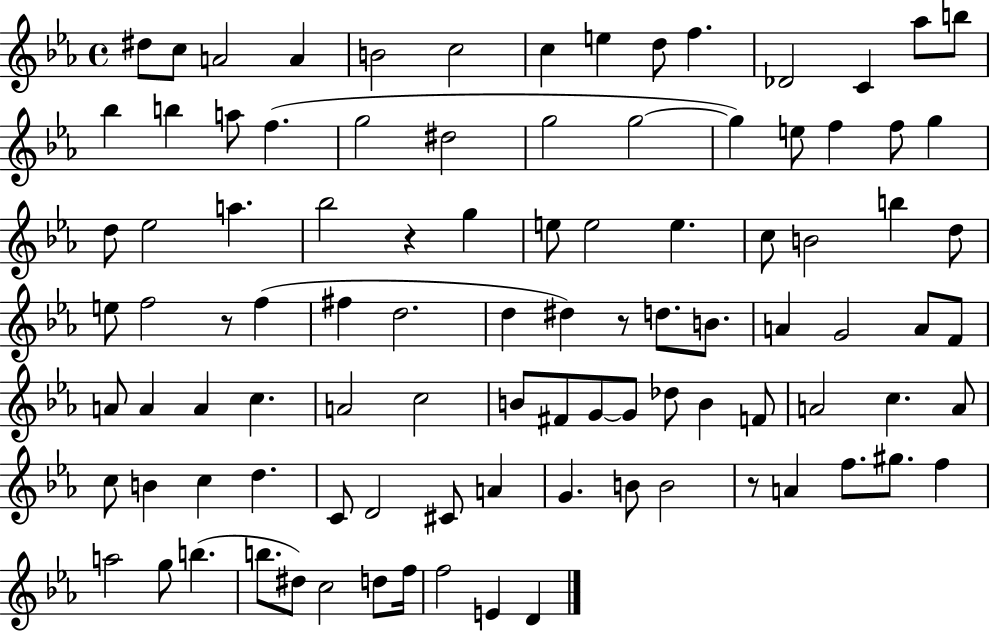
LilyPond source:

{
  \clef treble
  \time 4/4
  \defaultTimeSignature
  \key ees \major
  dis''8 c''8 a'2 a'4 | b'2 c''2 | c''4 e''4 d''8 f''4. | des'2 c'4 aes''8 b''8 | \break bes''4 b''4 a''8 f''4.( | g''2 dis''2 | g''2 g''2~ | g''4) e''8 f''4 f''8 g''4 | \break d''8 ees''2 a''4. | bes''2 r4 g''4 | e''8 e''2 e''4. | c''8 b'2 b''4 d''8 | \break e''8 f''2 r8 f''4( | fis''4 d''2. | d''4 dis''4) r8 d''8. b'8. | a'4 g'2 a'8 f'8 | \break a'8 a'4 a'4 c''4. | a'2 c''2 | b'8 fis'8 g'8~ g'8 des''8 b'4 f'8 | a'2 c''4. a'8 | \break c''8 b'4 c''4 d''4. | c'8 d'2 cis'8 a'4 | g'4. b'8 b'2 | r8 a'4 f''8. gis''8. f''4 | \break a''2 g''8 b''4.( | b''8. dis''8) c''2 d''8 f''16 | f''2 e'4 d'4 | \bar "|."
}